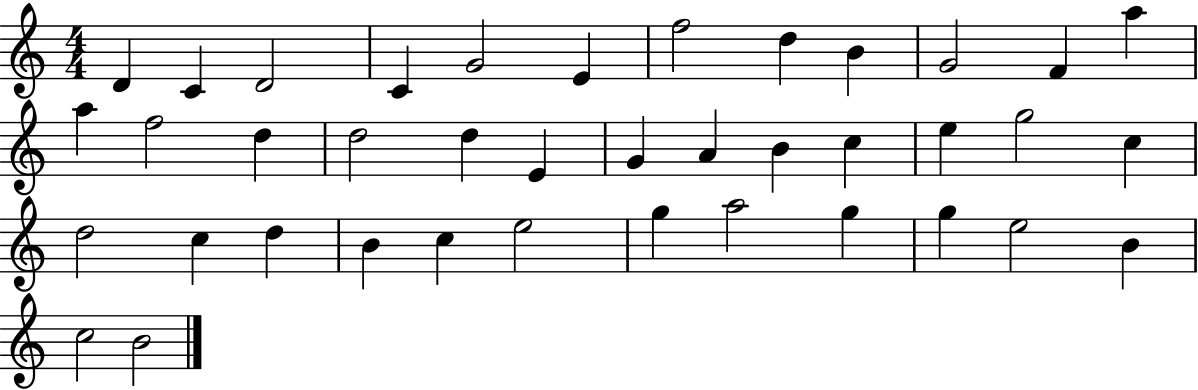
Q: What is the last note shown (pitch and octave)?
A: B4